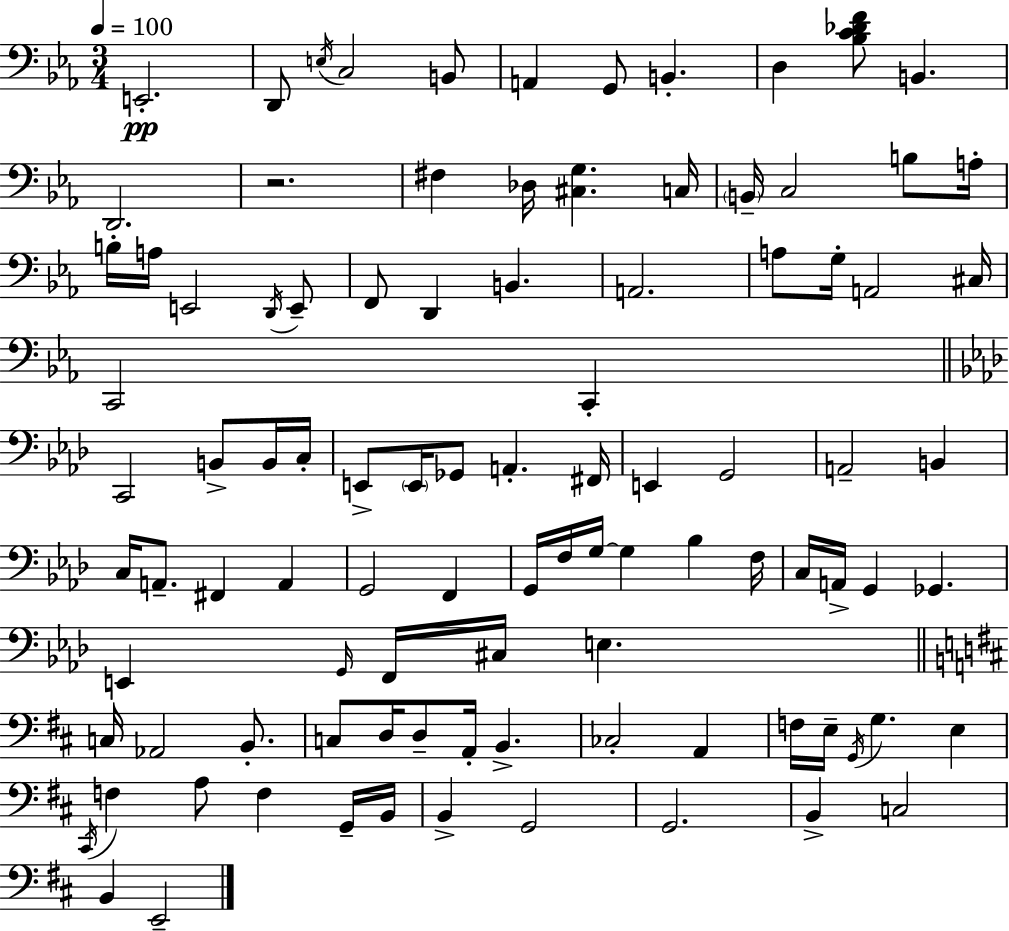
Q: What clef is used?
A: bass